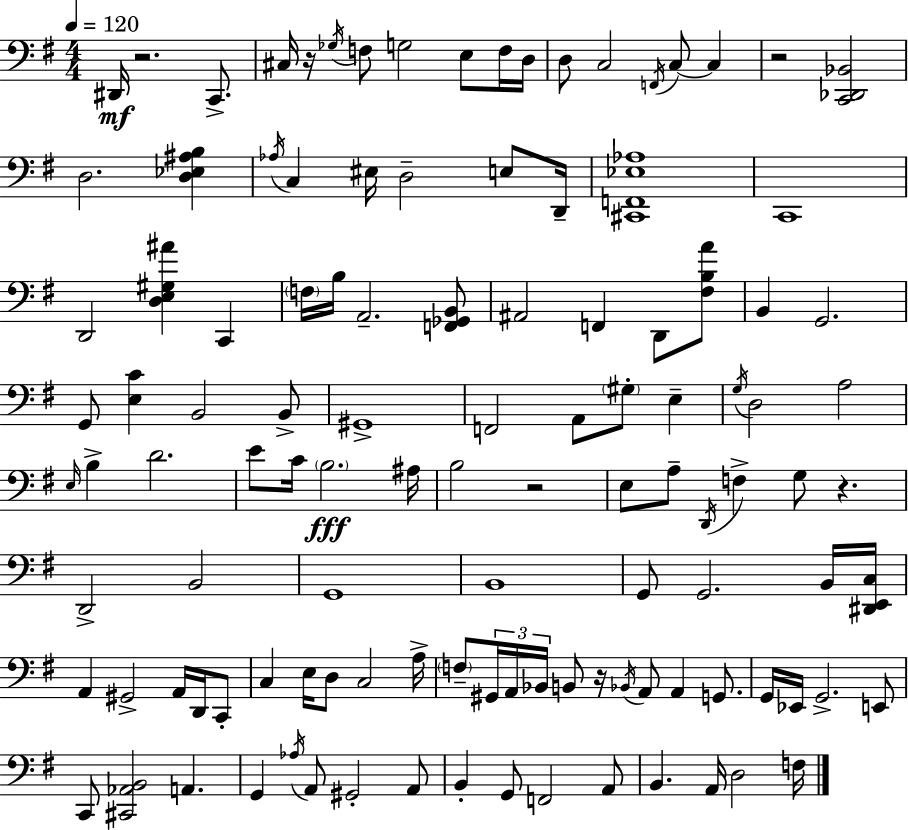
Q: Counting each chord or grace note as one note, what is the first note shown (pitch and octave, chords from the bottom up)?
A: D#2